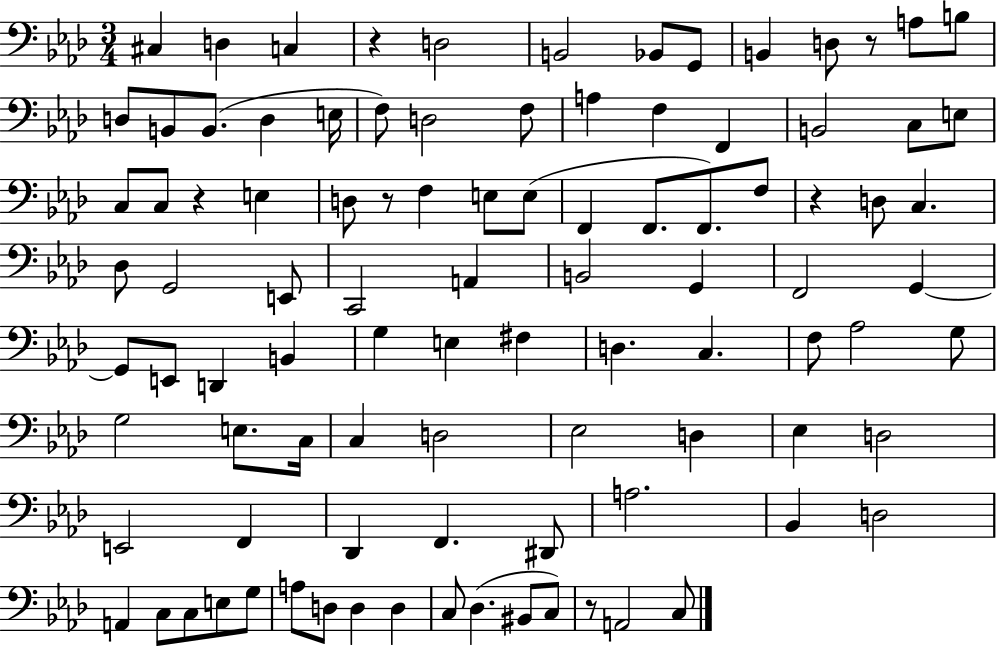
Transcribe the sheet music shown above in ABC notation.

X:1
T:
M:3/4
L:1/8
K:Ab clef=bass
^C,2 =D,2 =C,2 | z2 =D,4 | =B,,4 _B,, G,, | =B,,2 =D, z =A, =B, |
=D, =B,, (=B,,3/2 =D,2 =E,/2 | F,) =D,4 F, | =A,2 F,2 F,,2 | =B,,4 C, =E, |
C, C, z2 =E,2 | =D, z F,2 =E, (=E, | F,,2 F,,3/2 F,,3/2) F, | z2 =D, C,3 |
D, G,,4 =E,, | C,,4 =A,,2 | =B,,4 G,,2 | F,,4 G,,2- |
G,, =E,, =D,,2 =B,,2 | G,2 =E,2 ^F,2 | =D,3 C,3 | F, A,4 G, |
G,4 =E,3/2 C,/2 | C,2 =D,4 | E,4 =D,2 | E,2 =D,4 |
=E,,4 F,,2 | D,,2 F,,3 ^D,, | =A,6 | B,,2 =D,4 |
=A,,2 C, C, =E, G, | =A, =D, =D,2 =D,2 | C, (D,3 ^B,, C,) | z =A,,4 C, |]